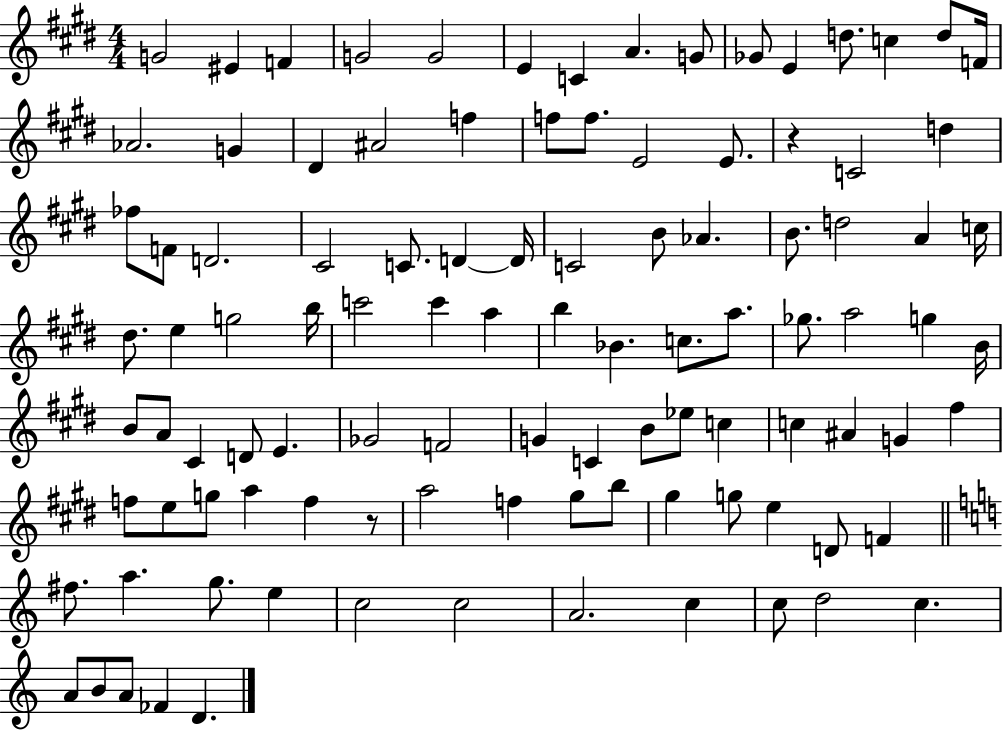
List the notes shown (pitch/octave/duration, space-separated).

G4/h E#4/q F4/q G4/h G4/h E4/q C4/q A4/q. G4/e Gb4/e E4/q D5/e. C5/q D5/e F4/s Ab4/h. G4/q D#4/q A#4/h F5/q F5/e F5/e. E4/h E4/e. R/q C4/h D5/q Fb5/e F4/e D4/h. C#4/h C4/e. D4/q D4/s C4/h B4/e Ab4/q. B4/e. D5/h A4/q C5/s D#5/e. E5/q G5/h B5/s C6/h C6/q A5/q B5/q Bb4/q. C5/e. A5/e. Gb5/e. A5/h G5/q B4/s B4/e A4/e C#4/q D4/e E4/q. Gb4/h F4/h G4/q C4/q B4/e Eb5/e C5/q C5/q A#4/q G4/q F#5/q F5/e E5/e G5/e A5/q F5/q R/e A5/h F5/q G#5/e B5/e G#5/q G5/e E5/q D4/e F4/q F#5/e. A5/q. G5/e. E5/q C5/h C5/h A4/h. C5/q C5/e D5/h C5/q. A4/e B4/e A4/e Fb4/q D4/q.